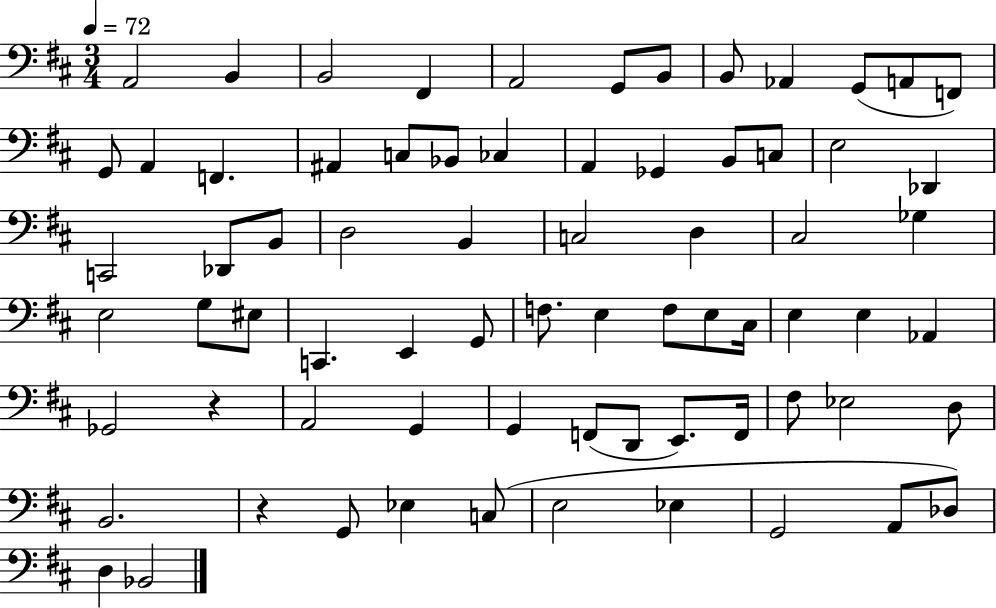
A2/h B2/q B2/h F#2/q A2/h G2/e B2/e B2/e Ab2/q G2/e A2/e F2/e G2/e A2/q F2/q. A#2/q C3/e Bb2/e Cb3/q A2/q Gb2/q B2/e C3/e E3/h Db2/q C2/h Db2/e B2/e D3/h B2/q C3/h D3/q C#3/h Gb3/q E3/h G3/e E#3/e C2/q. E2/q G2/e F3/e. E3/q F3/e E3/e C#3/s E3/q E3/q Ab2/q Gb2/h R/q A2/h G2/q G2/q F2/e D2/e E2/e. F2/s F#3/e Eb3/h D3/e B2/h. R/q G2/e Eb3/q C3/e E3/h Eb3/q G2/h A2/e Db3/e D3/q Bb2/h